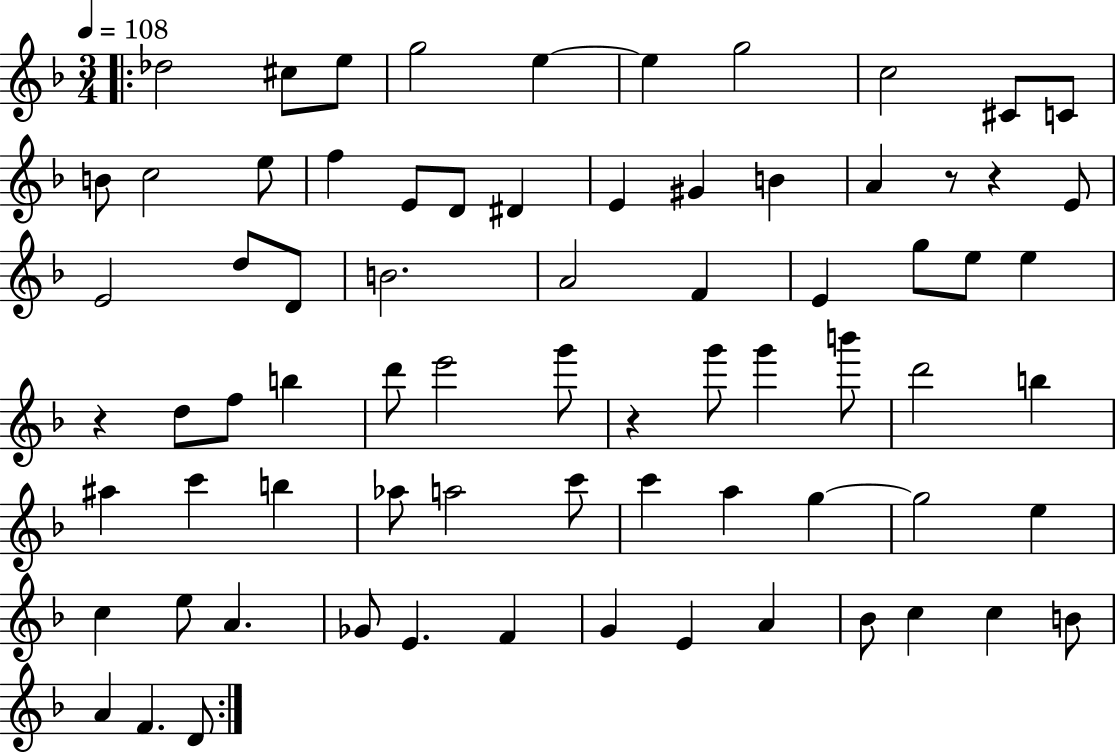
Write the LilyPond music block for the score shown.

{
  \clef treble
  \numericTimeSignature
  \time 3/4
  \key f \major
  \tempo 4 = 108
  \repeat volta 2 { \bar ".|:" des''2 cis''8 e''8 | g''2 e''4~ | e''4 g''2 | c''2 cis'8 c'8 | \break b'8 c''2 e''8 | f''4 e'8 d'8 dis'4 | e'4 gis'4 b'4 | a'4 r8 r4 e'8 | \break e'2 d''8 d'8 | b'2. | a'2 f'4 | e'4 g''8 e''8 e''4 | \break r4 d''8 f''8 b''4 | d'''8 e'''2 g'''8 | r4 g'''8 g'''4 b'''8 | d'''2 b''4 | \break ais''4 c'''4 b''4 | aes''8 a''2 c'''8 | c'''4 a''4 g''4~ | g''2 e''4 | \break c''4 e''8 a'4. | ges'8 e'4. f'4 | g'4 e'4 a'4 | bes'8 c''4 c''4 b'8 | \break a'4 f'4. d'8 | }
}